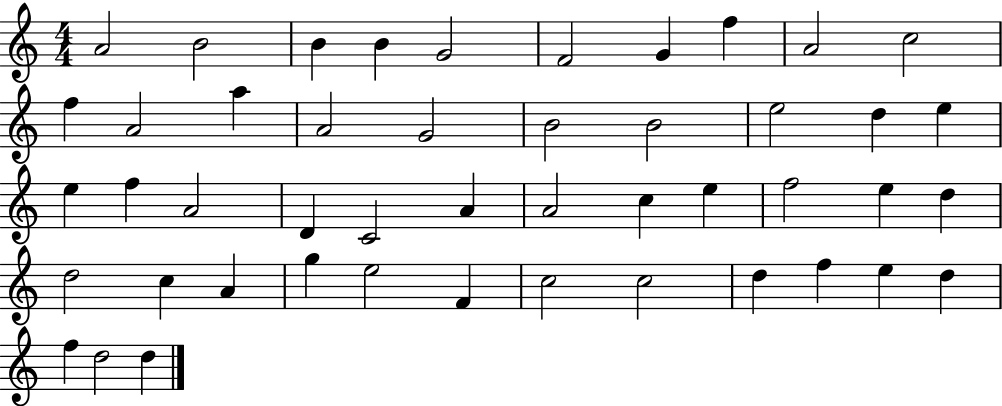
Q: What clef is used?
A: treble